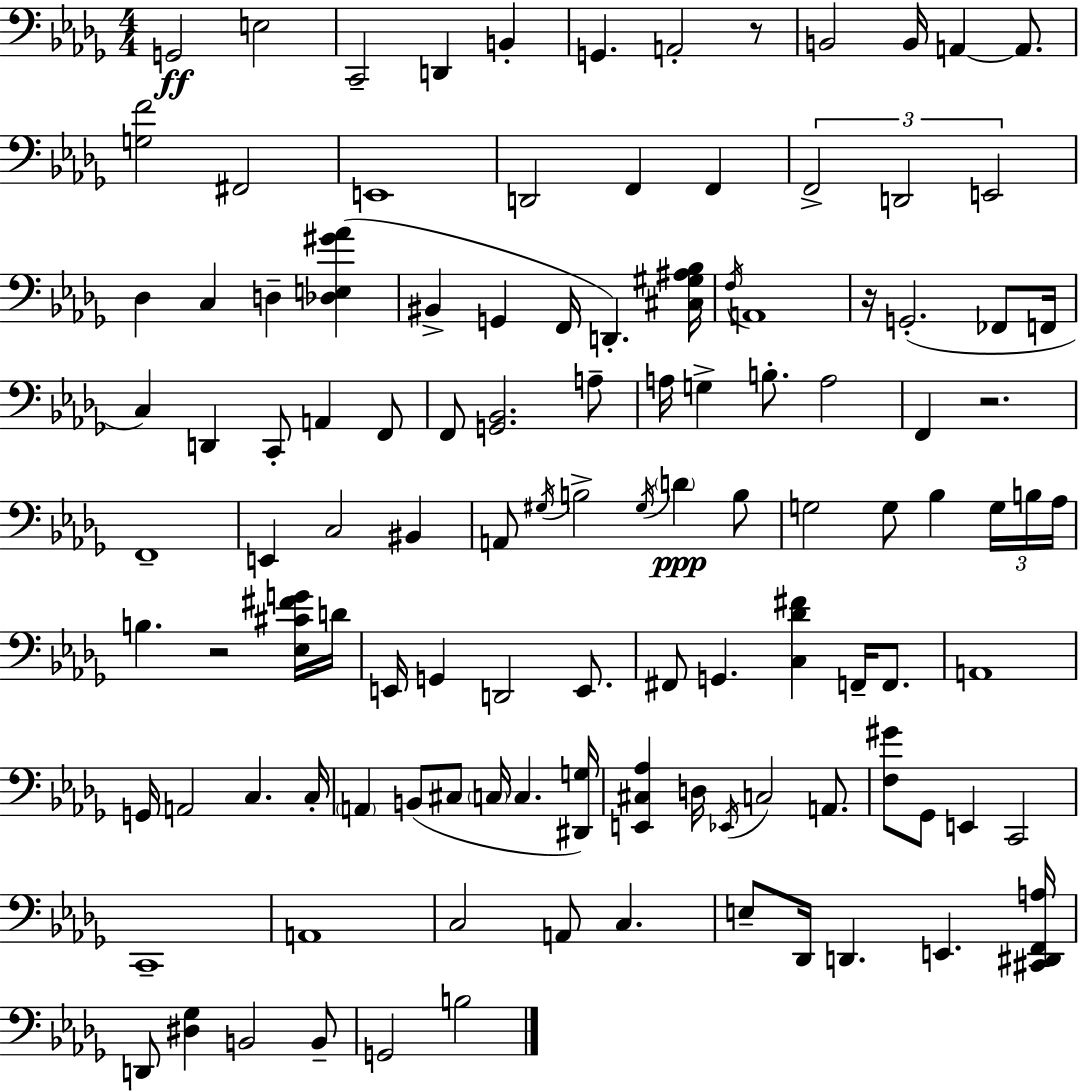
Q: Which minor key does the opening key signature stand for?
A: Bb minor